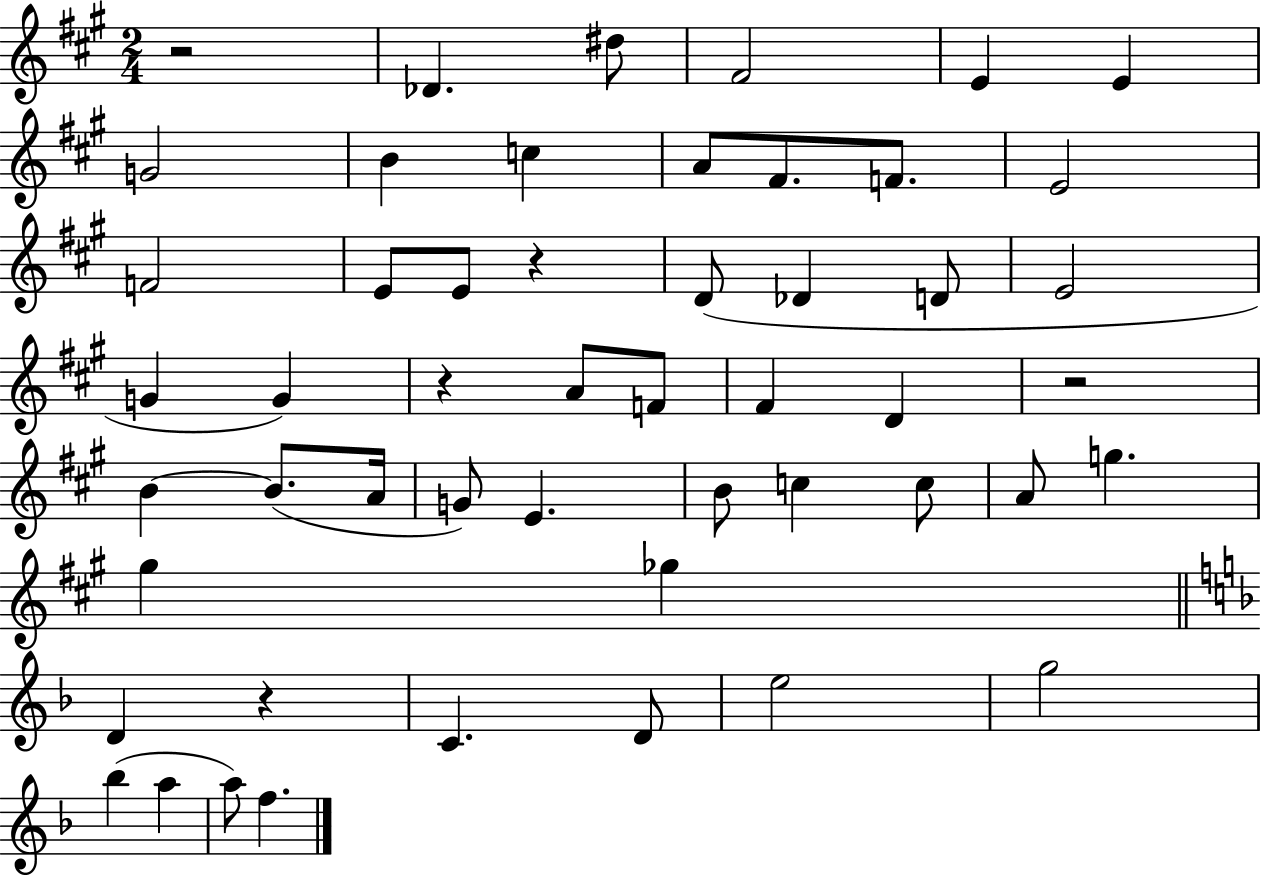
X:1
T:
M:2/4
L:1/8
K:A
z4 | _D3 ^d | F4 | E2 E2 |
=G4 | B2 =c2 | A F3/2 =F3/2 | E4 |
=F4 | E E z2 | (D _D2 =D | E4 |
=G2 =G2) | z2 A =F | F2 D2 | z4 |
B2- (B3/2 A/2 | =G) E3 | B =c2 =c | A =g3 |
g2 _g2 ||
K:Dm
D2 z2 | C3 D | e4 | g4 |
(b2 a2 | a) f3 |]